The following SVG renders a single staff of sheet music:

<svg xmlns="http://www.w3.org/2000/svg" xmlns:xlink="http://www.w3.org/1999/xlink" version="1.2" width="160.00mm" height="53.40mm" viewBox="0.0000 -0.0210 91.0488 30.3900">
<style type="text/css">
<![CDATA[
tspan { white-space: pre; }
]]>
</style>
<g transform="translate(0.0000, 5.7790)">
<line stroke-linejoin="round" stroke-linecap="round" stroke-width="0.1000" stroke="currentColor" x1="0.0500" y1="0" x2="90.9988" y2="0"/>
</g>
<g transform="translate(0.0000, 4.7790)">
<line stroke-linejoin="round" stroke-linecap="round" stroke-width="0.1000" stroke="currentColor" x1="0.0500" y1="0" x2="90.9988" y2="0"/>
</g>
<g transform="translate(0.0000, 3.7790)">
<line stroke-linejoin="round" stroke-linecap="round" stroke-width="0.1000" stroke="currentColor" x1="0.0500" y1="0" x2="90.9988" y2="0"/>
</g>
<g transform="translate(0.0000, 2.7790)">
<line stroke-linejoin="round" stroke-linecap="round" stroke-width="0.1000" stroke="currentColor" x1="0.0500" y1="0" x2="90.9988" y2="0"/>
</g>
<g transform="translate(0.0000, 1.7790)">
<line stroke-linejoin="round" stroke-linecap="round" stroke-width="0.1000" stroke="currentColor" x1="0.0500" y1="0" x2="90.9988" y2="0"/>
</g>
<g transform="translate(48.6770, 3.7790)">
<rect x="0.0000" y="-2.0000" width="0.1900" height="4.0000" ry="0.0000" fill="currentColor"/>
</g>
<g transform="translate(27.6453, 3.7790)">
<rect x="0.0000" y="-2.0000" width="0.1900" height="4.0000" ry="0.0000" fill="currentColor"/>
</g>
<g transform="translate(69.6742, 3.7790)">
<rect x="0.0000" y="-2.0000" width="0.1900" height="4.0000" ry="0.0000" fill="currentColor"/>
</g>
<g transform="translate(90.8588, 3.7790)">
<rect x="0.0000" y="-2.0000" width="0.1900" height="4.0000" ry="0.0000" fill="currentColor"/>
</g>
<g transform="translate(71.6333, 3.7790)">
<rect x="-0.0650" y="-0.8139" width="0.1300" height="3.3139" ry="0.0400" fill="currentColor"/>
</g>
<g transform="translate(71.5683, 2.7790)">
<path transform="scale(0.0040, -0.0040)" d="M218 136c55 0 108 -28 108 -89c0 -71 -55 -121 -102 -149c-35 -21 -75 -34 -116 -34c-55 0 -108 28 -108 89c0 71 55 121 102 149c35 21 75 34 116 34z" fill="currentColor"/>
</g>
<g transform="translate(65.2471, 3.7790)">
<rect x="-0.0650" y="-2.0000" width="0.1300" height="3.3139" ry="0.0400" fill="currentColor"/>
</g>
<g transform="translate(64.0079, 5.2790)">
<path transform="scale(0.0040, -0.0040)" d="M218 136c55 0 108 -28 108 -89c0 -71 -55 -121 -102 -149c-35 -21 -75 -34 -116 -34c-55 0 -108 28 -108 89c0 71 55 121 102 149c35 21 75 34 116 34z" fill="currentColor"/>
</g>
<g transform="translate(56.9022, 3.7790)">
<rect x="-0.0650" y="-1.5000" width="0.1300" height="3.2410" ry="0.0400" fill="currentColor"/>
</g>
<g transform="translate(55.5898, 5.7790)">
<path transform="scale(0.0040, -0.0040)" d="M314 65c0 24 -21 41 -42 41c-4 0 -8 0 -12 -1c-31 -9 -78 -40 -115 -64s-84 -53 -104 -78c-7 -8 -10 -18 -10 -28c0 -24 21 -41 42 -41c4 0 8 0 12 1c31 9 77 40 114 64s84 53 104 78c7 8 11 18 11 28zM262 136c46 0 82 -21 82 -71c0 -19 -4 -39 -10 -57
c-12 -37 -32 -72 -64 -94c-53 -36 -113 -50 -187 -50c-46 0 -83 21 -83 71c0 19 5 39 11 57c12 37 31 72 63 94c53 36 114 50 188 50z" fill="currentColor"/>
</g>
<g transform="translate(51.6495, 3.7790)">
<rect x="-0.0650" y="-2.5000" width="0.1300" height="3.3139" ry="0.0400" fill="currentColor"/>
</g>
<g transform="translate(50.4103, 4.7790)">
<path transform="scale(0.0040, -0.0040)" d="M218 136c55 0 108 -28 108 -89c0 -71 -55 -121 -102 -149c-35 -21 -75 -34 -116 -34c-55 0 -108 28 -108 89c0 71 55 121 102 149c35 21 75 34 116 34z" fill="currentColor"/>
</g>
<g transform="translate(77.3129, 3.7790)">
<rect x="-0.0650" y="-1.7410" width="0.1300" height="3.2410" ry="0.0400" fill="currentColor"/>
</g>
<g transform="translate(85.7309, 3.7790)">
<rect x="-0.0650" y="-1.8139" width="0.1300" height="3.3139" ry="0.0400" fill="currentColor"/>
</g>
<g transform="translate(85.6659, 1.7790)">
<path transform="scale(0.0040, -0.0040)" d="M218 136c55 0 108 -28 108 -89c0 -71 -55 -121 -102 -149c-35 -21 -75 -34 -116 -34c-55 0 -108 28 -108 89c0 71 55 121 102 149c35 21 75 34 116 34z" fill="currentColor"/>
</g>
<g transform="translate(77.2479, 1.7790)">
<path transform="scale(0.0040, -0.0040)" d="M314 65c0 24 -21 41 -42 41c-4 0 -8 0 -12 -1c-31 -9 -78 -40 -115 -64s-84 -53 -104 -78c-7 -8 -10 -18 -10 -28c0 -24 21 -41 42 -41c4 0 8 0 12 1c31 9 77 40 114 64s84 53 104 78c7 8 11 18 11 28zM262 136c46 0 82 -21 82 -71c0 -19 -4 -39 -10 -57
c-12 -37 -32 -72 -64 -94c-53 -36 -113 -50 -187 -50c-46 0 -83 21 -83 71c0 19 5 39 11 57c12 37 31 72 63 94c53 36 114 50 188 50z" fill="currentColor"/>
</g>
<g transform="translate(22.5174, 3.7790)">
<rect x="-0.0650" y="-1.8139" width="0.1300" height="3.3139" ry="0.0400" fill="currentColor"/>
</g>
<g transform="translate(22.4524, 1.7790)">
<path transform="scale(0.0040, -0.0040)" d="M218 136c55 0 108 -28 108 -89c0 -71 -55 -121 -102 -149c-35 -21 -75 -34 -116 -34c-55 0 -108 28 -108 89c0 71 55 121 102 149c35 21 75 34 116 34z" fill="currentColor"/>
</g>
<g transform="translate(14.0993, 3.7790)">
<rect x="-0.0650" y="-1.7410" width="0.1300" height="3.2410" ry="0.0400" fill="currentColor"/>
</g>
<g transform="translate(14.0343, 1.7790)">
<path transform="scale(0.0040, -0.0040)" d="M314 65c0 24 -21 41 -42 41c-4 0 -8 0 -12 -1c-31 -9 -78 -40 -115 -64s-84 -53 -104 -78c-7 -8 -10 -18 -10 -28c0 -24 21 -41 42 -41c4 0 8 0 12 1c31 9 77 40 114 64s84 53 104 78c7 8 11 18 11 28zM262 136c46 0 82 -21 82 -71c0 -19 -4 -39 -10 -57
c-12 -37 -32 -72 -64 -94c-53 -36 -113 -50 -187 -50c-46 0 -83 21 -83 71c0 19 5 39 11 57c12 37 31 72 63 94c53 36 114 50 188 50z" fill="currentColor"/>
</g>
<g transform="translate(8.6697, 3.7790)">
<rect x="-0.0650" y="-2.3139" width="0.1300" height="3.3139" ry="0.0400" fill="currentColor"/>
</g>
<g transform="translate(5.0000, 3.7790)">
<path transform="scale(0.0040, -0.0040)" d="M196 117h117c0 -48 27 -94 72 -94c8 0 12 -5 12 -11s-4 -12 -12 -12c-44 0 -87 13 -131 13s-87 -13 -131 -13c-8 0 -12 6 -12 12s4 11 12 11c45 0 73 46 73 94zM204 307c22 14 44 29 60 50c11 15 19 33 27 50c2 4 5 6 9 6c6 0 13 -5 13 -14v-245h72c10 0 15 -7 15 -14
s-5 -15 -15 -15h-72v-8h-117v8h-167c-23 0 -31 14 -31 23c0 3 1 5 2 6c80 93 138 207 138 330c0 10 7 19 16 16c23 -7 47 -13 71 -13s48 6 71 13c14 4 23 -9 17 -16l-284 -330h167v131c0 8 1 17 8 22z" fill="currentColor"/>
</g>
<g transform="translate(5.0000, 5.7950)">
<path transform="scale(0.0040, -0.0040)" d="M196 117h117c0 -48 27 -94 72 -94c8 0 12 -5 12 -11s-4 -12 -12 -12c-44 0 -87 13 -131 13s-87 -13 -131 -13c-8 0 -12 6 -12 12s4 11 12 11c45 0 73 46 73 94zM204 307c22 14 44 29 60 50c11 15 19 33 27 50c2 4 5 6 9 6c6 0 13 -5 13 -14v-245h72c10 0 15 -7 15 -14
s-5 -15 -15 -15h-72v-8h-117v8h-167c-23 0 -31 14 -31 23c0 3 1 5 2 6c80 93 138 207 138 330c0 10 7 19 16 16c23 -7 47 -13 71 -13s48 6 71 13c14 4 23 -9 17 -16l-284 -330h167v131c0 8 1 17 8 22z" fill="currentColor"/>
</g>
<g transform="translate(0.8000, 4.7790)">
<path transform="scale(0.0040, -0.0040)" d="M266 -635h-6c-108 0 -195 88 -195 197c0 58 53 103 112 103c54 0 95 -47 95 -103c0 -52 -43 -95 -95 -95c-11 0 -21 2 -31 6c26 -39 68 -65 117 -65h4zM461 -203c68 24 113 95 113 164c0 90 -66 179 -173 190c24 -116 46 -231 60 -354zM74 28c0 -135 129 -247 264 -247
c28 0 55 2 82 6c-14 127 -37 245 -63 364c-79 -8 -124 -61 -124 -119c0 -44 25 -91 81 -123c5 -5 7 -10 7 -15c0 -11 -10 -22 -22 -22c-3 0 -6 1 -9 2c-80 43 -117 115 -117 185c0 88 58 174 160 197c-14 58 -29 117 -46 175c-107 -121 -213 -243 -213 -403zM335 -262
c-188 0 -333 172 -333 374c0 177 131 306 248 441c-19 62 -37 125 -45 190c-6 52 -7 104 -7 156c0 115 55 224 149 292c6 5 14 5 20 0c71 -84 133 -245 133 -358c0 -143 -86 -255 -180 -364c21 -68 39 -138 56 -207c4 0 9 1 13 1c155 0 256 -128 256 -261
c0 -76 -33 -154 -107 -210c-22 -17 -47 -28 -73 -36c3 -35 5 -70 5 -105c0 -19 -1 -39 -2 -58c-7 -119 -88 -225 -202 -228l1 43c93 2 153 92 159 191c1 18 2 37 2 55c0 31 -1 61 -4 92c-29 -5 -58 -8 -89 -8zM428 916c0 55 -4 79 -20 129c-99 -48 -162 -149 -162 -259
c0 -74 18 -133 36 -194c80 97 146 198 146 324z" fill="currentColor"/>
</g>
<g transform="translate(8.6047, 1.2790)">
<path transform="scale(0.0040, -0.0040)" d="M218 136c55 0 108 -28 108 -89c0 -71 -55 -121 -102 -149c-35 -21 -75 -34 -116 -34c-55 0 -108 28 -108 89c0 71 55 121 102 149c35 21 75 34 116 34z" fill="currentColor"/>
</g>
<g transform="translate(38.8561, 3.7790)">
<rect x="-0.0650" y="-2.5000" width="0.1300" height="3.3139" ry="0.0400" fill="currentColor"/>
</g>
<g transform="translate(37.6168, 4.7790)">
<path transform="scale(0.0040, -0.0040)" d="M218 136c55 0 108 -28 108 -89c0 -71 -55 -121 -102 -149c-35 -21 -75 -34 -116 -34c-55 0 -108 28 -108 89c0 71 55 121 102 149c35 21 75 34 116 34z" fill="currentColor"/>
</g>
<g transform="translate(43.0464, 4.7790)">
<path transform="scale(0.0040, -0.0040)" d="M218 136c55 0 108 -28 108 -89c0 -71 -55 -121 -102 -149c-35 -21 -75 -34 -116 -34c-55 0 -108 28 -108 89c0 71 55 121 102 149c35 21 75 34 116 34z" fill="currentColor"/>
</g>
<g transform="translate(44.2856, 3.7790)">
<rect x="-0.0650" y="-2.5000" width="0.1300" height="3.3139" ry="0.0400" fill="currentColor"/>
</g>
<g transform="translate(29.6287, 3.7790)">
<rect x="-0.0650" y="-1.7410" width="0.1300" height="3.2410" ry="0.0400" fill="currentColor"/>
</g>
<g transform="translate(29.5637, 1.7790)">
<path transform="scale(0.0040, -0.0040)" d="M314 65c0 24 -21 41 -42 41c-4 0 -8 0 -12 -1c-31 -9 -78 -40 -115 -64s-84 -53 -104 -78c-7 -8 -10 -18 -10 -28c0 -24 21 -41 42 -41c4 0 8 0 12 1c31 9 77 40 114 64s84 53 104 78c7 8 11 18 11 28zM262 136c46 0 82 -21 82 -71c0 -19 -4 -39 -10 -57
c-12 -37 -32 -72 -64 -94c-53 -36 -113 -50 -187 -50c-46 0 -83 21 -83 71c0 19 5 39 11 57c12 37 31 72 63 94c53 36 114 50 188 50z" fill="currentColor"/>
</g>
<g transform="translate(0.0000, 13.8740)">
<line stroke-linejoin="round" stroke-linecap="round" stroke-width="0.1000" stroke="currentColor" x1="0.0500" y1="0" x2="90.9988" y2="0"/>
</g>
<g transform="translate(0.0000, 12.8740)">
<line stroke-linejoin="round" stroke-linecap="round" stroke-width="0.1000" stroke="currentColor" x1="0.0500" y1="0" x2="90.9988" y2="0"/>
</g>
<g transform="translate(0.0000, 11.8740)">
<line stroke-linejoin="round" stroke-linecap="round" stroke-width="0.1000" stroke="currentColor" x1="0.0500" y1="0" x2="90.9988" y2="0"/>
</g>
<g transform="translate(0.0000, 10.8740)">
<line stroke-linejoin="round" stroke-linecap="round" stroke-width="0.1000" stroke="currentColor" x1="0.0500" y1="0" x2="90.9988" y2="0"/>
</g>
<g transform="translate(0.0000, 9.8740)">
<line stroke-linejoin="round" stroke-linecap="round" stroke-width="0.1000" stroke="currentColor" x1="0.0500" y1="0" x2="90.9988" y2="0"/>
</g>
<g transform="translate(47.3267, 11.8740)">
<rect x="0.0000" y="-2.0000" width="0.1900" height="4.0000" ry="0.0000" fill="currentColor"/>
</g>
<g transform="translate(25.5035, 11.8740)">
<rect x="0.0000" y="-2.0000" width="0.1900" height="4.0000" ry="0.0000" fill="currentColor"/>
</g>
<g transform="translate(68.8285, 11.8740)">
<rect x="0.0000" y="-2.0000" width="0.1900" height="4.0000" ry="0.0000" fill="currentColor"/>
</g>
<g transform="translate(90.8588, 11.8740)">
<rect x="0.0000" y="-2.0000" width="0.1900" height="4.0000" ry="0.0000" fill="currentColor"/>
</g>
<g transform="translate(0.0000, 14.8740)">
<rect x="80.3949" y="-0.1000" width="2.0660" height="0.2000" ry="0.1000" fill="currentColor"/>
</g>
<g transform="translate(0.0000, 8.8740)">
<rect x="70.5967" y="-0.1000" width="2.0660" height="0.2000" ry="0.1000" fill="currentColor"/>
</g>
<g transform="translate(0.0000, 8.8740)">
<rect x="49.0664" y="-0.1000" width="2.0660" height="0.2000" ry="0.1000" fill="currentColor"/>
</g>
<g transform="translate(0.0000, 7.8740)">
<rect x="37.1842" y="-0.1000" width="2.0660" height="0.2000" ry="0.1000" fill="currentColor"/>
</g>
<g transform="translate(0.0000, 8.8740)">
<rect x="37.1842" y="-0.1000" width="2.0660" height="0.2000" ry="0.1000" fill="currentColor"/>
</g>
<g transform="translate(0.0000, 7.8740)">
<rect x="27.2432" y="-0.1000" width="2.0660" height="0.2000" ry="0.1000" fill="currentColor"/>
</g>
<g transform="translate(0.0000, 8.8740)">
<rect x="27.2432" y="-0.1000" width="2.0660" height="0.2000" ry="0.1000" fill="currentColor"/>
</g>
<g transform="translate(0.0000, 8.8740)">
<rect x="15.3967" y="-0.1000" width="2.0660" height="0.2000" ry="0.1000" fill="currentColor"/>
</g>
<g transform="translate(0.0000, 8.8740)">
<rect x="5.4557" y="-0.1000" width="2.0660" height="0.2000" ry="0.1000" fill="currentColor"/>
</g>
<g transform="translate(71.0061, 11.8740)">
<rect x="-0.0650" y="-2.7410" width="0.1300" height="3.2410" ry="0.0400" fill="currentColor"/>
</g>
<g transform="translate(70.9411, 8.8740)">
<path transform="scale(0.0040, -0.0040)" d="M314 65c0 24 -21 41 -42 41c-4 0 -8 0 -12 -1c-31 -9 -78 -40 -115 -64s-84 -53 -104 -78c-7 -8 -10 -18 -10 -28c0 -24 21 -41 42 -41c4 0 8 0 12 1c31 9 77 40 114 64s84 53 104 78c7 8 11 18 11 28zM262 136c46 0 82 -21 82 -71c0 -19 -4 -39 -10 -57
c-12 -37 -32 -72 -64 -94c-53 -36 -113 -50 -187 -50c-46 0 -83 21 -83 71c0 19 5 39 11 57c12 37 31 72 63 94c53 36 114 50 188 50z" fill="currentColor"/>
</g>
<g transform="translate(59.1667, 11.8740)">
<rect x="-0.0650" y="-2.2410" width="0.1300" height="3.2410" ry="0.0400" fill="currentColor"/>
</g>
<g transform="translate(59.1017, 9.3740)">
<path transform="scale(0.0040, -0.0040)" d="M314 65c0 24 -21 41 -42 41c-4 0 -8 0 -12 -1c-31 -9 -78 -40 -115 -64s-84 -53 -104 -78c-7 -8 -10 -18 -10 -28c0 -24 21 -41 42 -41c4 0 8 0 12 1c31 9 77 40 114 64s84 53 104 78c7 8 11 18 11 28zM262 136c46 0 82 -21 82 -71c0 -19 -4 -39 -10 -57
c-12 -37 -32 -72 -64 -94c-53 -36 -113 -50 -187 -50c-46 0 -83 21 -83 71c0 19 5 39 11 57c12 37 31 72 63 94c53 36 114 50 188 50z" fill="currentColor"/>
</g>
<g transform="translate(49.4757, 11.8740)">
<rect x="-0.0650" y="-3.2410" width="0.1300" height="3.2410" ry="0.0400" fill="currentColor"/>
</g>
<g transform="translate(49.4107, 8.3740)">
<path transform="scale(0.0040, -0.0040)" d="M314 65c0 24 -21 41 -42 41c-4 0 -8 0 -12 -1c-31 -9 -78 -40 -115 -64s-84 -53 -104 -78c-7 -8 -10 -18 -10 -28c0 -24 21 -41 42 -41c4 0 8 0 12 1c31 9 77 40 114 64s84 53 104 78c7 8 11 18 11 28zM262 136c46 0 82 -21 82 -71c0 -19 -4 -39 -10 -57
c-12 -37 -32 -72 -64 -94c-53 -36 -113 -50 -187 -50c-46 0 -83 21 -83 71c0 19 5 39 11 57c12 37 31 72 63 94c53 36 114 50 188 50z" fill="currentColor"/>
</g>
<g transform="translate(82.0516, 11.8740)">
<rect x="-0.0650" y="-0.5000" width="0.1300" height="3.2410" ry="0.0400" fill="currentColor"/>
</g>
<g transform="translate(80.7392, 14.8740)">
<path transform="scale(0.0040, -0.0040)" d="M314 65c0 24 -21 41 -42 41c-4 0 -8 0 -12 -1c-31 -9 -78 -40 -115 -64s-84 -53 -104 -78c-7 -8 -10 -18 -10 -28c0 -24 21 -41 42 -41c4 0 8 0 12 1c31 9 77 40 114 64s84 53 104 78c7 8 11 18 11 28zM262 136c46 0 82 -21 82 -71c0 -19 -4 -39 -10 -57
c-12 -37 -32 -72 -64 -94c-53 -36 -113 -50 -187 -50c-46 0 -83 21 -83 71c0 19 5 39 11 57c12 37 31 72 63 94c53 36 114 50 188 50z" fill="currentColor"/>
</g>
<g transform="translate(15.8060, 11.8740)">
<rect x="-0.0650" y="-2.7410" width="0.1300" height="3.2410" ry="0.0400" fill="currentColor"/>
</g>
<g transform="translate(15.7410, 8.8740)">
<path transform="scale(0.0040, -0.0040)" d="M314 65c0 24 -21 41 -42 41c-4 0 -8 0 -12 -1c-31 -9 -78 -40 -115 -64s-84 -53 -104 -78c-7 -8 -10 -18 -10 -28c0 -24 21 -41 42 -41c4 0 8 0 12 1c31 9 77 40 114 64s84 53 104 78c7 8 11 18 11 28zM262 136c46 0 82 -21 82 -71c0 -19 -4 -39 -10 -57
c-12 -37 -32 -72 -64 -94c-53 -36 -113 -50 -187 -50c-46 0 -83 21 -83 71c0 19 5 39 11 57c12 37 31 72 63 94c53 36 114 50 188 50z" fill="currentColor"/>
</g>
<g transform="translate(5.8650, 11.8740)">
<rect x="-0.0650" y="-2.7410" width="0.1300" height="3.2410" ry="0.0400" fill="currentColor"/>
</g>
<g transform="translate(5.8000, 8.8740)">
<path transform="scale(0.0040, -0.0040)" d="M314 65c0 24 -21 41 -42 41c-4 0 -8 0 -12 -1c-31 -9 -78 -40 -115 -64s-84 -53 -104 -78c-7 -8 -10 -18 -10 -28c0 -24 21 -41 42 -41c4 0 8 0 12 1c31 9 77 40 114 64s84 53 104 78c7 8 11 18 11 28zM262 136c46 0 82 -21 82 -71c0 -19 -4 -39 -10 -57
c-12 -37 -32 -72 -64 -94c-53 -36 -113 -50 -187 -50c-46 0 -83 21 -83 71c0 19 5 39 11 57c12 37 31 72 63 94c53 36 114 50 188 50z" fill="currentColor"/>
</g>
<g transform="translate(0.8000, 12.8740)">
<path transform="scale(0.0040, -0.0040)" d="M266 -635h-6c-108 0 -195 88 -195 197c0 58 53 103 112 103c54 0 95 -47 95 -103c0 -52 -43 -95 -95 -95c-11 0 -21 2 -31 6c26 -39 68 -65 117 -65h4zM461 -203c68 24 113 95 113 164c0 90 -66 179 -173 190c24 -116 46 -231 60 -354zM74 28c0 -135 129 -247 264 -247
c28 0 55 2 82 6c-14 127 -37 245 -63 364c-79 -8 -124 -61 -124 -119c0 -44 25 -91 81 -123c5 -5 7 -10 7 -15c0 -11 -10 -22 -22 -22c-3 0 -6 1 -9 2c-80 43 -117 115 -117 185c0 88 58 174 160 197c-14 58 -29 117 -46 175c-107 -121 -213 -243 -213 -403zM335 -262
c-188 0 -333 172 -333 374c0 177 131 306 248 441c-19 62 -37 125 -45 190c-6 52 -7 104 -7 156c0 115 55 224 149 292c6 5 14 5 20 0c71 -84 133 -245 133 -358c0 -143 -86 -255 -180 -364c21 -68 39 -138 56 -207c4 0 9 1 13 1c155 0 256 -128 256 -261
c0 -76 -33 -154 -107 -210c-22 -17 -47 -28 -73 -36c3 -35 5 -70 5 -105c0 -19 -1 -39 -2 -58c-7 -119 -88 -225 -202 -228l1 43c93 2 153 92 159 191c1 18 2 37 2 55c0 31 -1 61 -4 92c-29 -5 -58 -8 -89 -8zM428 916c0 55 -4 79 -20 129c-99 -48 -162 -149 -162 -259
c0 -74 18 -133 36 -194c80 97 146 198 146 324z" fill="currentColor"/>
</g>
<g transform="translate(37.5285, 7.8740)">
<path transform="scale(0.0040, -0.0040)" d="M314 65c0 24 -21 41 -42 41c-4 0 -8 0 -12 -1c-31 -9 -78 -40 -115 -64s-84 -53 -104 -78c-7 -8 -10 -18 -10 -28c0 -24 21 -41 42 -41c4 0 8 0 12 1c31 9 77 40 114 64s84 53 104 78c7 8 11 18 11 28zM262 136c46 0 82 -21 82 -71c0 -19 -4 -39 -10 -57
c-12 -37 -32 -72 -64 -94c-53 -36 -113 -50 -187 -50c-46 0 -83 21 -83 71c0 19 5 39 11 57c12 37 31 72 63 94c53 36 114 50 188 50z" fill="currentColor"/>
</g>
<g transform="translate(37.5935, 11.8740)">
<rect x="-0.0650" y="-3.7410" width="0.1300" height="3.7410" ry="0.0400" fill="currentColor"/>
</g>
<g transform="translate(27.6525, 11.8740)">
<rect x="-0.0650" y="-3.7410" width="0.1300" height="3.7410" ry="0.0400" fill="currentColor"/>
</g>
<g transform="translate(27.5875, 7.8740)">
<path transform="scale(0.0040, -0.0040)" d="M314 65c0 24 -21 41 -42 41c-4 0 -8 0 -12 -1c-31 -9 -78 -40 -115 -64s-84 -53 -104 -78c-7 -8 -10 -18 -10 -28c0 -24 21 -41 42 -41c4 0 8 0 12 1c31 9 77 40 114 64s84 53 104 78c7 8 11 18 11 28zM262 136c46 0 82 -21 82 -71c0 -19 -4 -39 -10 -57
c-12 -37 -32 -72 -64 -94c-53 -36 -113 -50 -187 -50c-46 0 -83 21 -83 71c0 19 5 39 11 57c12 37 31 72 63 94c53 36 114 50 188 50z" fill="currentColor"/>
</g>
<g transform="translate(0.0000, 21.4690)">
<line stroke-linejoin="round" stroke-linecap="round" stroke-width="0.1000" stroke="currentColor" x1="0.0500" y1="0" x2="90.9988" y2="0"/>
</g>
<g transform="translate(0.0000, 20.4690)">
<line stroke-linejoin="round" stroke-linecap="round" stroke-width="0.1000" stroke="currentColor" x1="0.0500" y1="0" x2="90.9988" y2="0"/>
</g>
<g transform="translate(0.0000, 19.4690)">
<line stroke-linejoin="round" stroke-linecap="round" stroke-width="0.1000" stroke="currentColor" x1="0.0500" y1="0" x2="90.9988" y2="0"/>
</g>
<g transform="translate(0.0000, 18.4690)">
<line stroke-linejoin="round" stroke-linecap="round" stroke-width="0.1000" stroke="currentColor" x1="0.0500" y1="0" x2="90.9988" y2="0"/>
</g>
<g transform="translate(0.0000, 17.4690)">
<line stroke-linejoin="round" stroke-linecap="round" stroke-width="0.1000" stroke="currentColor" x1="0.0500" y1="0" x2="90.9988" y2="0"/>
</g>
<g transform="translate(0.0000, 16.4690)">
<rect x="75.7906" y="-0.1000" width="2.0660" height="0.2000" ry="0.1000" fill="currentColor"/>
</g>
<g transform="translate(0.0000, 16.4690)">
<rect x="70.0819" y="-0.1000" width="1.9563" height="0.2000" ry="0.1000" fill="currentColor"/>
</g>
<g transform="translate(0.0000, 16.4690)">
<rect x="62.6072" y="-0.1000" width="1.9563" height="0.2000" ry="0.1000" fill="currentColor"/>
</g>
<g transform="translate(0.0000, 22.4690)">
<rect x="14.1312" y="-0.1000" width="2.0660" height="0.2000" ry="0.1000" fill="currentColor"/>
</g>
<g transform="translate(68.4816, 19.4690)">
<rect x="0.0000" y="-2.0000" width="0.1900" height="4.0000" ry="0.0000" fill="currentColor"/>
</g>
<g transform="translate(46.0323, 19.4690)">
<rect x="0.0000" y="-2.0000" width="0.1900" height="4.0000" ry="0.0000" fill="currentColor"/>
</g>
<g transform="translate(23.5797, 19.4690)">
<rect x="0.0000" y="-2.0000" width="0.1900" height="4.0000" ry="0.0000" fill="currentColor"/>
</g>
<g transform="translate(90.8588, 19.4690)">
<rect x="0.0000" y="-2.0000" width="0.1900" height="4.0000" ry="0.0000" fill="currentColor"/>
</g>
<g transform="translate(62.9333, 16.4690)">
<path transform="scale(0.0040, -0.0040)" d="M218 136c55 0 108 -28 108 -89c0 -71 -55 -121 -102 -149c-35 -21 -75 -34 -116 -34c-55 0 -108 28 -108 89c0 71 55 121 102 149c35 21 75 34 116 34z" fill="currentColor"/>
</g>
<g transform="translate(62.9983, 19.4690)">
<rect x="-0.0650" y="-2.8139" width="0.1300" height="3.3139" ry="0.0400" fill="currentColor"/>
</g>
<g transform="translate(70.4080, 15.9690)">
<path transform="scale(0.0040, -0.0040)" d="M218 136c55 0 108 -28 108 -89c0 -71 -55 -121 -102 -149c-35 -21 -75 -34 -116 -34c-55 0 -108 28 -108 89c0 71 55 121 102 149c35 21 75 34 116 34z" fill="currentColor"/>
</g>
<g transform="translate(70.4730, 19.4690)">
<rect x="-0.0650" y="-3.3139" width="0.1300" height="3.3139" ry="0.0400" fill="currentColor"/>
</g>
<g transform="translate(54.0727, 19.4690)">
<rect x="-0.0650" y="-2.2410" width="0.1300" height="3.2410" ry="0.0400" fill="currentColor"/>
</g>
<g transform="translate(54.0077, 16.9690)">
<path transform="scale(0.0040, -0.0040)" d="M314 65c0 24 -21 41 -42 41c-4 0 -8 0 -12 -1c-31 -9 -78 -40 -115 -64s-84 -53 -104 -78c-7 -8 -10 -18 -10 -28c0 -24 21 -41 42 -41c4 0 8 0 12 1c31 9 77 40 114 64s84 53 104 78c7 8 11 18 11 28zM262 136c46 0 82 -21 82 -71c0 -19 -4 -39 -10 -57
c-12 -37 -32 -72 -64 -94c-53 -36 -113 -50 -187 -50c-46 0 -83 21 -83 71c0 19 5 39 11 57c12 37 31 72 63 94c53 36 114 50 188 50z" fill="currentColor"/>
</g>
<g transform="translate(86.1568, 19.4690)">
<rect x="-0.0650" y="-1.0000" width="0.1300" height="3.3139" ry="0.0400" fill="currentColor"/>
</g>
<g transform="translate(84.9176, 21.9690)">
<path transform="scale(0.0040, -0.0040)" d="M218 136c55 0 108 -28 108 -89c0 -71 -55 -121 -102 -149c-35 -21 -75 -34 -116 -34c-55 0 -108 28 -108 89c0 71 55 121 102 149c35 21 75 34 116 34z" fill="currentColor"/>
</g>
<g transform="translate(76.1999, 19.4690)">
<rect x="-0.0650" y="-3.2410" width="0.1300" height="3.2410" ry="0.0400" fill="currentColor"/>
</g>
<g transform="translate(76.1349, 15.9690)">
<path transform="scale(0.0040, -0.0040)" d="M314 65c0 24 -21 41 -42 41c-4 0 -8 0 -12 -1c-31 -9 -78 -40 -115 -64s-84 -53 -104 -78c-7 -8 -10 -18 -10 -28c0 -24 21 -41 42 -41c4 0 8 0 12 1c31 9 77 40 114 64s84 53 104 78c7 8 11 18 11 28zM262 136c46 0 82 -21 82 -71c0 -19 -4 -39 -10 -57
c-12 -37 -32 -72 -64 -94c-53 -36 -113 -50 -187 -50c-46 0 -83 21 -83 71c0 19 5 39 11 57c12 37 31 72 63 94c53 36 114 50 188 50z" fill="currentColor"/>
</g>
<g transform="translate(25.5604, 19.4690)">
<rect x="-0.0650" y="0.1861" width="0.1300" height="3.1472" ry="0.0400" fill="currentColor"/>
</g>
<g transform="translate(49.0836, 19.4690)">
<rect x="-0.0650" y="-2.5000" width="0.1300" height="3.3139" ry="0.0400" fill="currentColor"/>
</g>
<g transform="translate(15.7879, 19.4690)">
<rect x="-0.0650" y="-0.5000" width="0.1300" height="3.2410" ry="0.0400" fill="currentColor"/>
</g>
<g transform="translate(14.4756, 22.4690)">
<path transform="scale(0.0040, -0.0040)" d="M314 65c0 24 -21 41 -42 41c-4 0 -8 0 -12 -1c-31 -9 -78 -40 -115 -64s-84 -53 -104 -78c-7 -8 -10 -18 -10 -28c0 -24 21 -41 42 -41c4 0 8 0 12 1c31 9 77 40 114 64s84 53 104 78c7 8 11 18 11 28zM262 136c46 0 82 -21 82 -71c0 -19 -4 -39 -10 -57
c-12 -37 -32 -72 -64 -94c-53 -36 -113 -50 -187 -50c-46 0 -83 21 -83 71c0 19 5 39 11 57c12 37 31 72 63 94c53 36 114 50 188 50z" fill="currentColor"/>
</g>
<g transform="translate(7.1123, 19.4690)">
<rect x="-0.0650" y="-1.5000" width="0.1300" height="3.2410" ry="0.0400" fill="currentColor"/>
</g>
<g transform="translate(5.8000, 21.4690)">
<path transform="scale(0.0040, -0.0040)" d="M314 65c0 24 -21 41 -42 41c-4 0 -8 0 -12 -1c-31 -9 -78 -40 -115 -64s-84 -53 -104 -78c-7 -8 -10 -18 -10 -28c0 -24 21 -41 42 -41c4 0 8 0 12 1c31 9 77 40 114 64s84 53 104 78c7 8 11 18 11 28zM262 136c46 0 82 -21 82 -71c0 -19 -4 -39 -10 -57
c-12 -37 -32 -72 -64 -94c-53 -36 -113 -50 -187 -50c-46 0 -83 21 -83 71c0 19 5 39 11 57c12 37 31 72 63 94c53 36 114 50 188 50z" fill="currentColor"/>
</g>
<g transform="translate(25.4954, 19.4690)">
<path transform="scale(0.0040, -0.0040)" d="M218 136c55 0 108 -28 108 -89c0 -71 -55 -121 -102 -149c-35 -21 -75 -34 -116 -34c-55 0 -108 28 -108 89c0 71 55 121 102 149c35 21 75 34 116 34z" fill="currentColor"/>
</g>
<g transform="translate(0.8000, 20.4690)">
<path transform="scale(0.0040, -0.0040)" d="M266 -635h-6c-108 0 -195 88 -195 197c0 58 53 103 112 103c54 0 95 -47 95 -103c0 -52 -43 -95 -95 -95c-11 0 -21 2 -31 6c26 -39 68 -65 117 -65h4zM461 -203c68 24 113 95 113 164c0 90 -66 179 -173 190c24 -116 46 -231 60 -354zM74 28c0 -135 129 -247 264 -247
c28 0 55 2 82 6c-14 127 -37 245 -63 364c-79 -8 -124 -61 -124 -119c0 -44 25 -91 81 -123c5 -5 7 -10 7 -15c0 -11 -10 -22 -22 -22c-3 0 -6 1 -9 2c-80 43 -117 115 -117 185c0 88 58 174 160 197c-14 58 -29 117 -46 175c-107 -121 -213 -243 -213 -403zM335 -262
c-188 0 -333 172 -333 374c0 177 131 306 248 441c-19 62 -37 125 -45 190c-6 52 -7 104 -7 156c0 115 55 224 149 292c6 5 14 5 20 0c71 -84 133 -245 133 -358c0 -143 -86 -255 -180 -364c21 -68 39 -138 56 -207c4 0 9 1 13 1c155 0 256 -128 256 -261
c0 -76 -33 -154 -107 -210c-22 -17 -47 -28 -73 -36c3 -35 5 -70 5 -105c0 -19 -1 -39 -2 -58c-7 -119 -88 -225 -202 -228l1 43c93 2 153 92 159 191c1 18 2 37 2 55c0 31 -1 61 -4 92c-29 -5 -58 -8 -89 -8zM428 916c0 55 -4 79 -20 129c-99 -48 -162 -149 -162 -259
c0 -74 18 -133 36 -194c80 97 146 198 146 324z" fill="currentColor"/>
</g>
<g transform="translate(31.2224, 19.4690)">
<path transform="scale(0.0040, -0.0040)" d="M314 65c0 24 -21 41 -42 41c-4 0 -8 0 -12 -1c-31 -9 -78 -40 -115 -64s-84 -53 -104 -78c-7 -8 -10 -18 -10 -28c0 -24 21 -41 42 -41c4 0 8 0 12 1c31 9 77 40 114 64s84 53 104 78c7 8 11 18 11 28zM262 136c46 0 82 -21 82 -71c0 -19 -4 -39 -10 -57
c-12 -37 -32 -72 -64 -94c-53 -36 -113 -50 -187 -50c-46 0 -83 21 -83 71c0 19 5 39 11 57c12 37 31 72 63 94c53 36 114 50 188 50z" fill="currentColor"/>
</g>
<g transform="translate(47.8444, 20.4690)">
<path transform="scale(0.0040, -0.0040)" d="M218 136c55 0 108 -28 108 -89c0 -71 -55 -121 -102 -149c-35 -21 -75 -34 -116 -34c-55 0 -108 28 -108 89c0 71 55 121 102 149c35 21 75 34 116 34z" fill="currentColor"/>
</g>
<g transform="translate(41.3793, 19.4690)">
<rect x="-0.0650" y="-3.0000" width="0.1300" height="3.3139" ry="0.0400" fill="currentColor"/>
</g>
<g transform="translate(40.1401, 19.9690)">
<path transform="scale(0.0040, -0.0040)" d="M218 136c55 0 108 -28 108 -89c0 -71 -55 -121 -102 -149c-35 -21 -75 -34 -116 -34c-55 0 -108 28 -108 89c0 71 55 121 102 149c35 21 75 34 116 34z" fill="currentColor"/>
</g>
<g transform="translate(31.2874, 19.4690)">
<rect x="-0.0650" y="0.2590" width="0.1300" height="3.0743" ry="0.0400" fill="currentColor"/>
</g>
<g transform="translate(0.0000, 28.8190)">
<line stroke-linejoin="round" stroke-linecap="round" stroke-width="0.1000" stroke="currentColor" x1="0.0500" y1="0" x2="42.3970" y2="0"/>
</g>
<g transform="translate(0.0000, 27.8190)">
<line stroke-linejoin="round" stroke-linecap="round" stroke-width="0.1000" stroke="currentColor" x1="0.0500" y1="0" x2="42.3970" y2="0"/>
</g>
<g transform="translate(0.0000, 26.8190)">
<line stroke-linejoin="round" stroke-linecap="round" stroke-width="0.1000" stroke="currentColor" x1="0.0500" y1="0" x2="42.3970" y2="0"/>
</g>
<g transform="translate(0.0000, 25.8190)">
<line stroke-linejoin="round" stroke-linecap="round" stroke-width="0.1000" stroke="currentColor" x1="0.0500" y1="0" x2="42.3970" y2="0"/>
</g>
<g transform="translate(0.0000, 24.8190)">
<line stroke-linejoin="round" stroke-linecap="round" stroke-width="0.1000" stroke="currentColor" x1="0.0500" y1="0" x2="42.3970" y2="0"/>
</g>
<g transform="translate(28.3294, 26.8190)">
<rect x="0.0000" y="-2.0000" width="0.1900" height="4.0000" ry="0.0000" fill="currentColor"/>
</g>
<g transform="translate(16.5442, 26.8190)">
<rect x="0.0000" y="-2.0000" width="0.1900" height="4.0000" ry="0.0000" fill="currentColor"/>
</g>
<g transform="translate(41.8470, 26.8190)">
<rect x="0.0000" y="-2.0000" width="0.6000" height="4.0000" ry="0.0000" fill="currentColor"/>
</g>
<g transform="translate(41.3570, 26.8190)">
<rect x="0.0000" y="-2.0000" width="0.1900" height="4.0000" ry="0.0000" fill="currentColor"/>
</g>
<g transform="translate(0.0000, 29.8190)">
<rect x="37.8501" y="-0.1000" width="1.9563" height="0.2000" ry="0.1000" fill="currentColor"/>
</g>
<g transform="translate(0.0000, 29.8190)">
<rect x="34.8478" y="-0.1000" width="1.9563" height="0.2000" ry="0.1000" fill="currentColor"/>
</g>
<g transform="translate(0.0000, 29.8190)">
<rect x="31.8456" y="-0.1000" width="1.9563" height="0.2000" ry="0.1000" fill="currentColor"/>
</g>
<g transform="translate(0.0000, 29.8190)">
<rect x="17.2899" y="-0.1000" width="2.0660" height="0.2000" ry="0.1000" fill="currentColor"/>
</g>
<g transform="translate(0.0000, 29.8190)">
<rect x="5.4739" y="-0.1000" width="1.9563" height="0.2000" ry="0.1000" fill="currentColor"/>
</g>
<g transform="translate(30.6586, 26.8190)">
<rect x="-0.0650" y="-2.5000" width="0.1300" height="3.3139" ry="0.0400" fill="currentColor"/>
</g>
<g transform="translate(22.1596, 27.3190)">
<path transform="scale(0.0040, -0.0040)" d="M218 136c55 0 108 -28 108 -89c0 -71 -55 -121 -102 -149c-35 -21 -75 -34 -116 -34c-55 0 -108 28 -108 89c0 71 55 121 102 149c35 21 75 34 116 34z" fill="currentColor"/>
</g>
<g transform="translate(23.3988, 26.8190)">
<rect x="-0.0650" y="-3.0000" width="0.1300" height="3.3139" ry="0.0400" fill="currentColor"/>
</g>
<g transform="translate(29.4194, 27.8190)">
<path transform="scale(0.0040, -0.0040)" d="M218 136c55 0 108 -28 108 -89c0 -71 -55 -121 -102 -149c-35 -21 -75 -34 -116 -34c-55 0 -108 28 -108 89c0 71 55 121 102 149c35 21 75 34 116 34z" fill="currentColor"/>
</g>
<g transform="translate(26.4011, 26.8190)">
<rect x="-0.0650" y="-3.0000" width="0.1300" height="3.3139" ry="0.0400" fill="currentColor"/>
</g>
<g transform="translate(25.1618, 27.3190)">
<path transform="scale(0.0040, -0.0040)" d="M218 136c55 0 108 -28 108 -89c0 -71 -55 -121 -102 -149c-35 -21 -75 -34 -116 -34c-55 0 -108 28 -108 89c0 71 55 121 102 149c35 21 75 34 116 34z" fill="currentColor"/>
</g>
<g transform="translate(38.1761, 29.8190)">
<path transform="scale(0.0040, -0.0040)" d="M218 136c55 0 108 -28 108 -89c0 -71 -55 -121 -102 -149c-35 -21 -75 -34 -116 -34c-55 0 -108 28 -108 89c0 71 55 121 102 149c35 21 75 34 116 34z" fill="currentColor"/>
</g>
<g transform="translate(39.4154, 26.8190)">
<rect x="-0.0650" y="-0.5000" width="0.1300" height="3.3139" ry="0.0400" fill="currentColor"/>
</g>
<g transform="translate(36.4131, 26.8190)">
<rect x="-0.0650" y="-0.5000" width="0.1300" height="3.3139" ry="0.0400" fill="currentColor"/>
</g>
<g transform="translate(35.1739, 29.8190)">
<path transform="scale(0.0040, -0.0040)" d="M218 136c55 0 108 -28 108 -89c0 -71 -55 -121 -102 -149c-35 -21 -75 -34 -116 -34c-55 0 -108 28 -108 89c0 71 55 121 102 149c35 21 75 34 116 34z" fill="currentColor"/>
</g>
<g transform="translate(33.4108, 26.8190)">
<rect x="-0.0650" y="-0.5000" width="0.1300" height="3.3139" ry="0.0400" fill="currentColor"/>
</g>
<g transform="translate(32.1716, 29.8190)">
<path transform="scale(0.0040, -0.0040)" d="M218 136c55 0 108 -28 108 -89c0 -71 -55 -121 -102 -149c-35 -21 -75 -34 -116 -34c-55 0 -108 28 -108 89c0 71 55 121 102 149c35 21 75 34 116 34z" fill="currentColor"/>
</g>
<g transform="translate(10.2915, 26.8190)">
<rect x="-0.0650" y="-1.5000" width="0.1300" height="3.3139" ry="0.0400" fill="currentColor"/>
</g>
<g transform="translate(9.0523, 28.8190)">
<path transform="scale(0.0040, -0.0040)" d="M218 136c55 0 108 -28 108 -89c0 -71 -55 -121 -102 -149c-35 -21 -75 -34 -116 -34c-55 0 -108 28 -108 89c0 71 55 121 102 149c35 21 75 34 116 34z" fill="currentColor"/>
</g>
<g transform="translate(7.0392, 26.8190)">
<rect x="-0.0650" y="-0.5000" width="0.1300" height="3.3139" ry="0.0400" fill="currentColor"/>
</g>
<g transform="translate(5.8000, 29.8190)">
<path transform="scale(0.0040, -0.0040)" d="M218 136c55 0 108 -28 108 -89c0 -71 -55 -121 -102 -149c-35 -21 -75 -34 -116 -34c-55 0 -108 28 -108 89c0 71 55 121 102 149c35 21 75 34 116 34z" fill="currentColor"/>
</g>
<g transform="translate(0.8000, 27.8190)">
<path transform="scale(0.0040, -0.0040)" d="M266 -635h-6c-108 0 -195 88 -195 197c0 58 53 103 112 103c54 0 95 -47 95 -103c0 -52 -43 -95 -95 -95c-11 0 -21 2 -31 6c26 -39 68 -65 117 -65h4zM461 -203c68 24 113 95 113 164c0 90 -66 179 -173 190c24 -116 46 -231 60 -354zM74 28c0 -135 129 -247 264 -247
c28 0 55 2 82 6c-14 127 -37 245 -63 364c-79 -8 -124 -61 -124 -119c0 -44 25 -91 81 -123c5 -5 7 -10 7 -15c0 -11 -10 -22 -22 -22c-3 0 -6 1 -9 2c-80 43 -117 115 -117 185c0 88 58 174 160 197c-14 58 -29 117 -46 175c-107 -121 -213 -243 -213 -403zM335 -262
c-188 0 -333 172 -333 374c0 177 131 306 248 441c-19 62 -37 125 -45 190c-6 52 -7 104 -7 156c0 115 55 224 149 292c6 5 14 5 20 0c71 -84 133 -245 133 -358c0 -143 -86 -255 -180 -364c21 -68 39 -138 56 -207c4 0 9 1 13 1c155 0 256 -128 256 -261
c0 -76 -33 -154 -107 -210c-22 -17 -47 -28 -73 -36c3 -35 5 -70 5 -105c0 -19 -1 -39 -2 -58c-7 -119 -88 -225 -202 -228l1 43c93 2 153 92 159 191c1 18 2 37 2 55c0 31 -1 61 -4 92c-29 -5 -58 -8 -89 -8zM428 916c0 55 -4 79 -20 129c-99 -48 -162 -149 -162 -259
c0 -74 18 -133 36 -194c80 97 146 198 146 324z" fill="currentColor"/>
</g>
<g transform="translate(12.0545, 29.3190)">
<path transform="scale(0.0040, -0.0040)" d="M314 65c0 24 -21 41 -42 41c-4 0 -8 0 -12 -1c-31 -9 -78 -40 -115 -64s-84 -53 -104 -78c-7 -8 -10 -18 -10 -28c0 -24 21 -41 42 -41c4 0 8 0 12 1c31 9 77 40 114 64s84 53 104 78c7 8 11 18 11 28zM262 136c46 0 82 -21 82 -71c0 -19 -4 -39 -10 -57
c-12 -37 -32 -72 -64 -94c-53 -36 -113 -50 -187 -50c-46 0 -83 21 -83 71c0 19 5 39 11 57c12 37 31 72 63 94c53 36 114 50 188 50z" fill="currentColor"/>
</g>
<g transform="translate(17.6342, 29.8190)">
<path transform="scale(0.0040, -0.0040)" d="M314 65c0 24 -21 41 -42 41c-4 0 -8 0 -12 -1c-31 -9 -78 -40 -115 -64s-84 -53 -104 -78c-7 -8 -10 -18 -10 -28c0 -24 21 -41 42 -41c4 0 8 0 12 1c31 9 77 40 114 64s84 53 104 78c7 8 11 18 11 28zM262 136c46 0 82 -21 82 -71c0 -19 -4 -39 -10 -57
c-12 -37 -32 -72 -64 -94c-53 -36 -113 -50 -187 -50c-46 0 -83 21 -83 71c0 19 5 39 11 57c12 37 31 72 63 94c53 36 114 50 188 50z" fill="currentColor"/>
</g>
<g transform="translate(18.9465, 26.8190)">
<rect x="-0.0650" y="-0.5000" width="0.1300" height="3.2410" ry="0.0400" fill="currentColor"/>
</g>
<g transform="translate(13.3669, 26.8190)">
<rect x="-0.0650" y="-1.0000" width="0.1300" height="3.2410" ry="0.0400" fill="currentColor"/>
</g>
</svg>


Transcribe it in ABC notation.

X:1
T:
M:4/4
L:1/8
K:C
g2 f4 f2 | f4 G2 G2 | G2 E4 F2 | d2 f4 f2 |
a4 a4 | c'4 c'4 | b4 g4 | a4 C4 |
E4 C4 | B2 B4 A2 | G2 g4 a2 | b2 b4 D2 |
C2 E2 D4 | C4 A2 A2 | G2 C2 C2 C2 |]